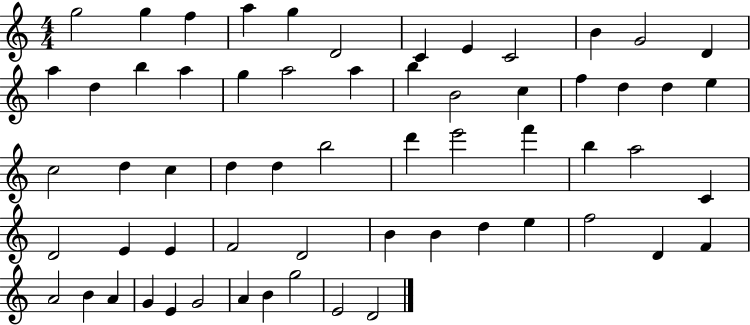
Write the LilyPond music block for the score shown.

{
  \clef treble
  \numericTimeSignature
  \time 4/4
  \key c \major
  g''2 g''4 f''4 | a''4 g''4 d'2 | c'4 e'4 c'2 | b'4 g'2 d'4 | \break a''4 d''4 b''4 a''4 | g''4 a''2 a''4 | b''4 b'2 c''4 | f''4 d''4 d''4 e''4 | \break c''2 d''4 c''4 | d''4 d''4 b''2 | d'''4 e'''2 f'''4 | b''4 a''2 c'4 | \break d'2 e'4 e'4 | f'2 d'2 | b'4 b'4 d''4 e''4 | f''2 d'4 f'4 | \break a'2 b'4 a'4 | g'4 e'4 g'2 | a'4 b'4 g''2 | e'2 d'2 | \break \bar "|."
}